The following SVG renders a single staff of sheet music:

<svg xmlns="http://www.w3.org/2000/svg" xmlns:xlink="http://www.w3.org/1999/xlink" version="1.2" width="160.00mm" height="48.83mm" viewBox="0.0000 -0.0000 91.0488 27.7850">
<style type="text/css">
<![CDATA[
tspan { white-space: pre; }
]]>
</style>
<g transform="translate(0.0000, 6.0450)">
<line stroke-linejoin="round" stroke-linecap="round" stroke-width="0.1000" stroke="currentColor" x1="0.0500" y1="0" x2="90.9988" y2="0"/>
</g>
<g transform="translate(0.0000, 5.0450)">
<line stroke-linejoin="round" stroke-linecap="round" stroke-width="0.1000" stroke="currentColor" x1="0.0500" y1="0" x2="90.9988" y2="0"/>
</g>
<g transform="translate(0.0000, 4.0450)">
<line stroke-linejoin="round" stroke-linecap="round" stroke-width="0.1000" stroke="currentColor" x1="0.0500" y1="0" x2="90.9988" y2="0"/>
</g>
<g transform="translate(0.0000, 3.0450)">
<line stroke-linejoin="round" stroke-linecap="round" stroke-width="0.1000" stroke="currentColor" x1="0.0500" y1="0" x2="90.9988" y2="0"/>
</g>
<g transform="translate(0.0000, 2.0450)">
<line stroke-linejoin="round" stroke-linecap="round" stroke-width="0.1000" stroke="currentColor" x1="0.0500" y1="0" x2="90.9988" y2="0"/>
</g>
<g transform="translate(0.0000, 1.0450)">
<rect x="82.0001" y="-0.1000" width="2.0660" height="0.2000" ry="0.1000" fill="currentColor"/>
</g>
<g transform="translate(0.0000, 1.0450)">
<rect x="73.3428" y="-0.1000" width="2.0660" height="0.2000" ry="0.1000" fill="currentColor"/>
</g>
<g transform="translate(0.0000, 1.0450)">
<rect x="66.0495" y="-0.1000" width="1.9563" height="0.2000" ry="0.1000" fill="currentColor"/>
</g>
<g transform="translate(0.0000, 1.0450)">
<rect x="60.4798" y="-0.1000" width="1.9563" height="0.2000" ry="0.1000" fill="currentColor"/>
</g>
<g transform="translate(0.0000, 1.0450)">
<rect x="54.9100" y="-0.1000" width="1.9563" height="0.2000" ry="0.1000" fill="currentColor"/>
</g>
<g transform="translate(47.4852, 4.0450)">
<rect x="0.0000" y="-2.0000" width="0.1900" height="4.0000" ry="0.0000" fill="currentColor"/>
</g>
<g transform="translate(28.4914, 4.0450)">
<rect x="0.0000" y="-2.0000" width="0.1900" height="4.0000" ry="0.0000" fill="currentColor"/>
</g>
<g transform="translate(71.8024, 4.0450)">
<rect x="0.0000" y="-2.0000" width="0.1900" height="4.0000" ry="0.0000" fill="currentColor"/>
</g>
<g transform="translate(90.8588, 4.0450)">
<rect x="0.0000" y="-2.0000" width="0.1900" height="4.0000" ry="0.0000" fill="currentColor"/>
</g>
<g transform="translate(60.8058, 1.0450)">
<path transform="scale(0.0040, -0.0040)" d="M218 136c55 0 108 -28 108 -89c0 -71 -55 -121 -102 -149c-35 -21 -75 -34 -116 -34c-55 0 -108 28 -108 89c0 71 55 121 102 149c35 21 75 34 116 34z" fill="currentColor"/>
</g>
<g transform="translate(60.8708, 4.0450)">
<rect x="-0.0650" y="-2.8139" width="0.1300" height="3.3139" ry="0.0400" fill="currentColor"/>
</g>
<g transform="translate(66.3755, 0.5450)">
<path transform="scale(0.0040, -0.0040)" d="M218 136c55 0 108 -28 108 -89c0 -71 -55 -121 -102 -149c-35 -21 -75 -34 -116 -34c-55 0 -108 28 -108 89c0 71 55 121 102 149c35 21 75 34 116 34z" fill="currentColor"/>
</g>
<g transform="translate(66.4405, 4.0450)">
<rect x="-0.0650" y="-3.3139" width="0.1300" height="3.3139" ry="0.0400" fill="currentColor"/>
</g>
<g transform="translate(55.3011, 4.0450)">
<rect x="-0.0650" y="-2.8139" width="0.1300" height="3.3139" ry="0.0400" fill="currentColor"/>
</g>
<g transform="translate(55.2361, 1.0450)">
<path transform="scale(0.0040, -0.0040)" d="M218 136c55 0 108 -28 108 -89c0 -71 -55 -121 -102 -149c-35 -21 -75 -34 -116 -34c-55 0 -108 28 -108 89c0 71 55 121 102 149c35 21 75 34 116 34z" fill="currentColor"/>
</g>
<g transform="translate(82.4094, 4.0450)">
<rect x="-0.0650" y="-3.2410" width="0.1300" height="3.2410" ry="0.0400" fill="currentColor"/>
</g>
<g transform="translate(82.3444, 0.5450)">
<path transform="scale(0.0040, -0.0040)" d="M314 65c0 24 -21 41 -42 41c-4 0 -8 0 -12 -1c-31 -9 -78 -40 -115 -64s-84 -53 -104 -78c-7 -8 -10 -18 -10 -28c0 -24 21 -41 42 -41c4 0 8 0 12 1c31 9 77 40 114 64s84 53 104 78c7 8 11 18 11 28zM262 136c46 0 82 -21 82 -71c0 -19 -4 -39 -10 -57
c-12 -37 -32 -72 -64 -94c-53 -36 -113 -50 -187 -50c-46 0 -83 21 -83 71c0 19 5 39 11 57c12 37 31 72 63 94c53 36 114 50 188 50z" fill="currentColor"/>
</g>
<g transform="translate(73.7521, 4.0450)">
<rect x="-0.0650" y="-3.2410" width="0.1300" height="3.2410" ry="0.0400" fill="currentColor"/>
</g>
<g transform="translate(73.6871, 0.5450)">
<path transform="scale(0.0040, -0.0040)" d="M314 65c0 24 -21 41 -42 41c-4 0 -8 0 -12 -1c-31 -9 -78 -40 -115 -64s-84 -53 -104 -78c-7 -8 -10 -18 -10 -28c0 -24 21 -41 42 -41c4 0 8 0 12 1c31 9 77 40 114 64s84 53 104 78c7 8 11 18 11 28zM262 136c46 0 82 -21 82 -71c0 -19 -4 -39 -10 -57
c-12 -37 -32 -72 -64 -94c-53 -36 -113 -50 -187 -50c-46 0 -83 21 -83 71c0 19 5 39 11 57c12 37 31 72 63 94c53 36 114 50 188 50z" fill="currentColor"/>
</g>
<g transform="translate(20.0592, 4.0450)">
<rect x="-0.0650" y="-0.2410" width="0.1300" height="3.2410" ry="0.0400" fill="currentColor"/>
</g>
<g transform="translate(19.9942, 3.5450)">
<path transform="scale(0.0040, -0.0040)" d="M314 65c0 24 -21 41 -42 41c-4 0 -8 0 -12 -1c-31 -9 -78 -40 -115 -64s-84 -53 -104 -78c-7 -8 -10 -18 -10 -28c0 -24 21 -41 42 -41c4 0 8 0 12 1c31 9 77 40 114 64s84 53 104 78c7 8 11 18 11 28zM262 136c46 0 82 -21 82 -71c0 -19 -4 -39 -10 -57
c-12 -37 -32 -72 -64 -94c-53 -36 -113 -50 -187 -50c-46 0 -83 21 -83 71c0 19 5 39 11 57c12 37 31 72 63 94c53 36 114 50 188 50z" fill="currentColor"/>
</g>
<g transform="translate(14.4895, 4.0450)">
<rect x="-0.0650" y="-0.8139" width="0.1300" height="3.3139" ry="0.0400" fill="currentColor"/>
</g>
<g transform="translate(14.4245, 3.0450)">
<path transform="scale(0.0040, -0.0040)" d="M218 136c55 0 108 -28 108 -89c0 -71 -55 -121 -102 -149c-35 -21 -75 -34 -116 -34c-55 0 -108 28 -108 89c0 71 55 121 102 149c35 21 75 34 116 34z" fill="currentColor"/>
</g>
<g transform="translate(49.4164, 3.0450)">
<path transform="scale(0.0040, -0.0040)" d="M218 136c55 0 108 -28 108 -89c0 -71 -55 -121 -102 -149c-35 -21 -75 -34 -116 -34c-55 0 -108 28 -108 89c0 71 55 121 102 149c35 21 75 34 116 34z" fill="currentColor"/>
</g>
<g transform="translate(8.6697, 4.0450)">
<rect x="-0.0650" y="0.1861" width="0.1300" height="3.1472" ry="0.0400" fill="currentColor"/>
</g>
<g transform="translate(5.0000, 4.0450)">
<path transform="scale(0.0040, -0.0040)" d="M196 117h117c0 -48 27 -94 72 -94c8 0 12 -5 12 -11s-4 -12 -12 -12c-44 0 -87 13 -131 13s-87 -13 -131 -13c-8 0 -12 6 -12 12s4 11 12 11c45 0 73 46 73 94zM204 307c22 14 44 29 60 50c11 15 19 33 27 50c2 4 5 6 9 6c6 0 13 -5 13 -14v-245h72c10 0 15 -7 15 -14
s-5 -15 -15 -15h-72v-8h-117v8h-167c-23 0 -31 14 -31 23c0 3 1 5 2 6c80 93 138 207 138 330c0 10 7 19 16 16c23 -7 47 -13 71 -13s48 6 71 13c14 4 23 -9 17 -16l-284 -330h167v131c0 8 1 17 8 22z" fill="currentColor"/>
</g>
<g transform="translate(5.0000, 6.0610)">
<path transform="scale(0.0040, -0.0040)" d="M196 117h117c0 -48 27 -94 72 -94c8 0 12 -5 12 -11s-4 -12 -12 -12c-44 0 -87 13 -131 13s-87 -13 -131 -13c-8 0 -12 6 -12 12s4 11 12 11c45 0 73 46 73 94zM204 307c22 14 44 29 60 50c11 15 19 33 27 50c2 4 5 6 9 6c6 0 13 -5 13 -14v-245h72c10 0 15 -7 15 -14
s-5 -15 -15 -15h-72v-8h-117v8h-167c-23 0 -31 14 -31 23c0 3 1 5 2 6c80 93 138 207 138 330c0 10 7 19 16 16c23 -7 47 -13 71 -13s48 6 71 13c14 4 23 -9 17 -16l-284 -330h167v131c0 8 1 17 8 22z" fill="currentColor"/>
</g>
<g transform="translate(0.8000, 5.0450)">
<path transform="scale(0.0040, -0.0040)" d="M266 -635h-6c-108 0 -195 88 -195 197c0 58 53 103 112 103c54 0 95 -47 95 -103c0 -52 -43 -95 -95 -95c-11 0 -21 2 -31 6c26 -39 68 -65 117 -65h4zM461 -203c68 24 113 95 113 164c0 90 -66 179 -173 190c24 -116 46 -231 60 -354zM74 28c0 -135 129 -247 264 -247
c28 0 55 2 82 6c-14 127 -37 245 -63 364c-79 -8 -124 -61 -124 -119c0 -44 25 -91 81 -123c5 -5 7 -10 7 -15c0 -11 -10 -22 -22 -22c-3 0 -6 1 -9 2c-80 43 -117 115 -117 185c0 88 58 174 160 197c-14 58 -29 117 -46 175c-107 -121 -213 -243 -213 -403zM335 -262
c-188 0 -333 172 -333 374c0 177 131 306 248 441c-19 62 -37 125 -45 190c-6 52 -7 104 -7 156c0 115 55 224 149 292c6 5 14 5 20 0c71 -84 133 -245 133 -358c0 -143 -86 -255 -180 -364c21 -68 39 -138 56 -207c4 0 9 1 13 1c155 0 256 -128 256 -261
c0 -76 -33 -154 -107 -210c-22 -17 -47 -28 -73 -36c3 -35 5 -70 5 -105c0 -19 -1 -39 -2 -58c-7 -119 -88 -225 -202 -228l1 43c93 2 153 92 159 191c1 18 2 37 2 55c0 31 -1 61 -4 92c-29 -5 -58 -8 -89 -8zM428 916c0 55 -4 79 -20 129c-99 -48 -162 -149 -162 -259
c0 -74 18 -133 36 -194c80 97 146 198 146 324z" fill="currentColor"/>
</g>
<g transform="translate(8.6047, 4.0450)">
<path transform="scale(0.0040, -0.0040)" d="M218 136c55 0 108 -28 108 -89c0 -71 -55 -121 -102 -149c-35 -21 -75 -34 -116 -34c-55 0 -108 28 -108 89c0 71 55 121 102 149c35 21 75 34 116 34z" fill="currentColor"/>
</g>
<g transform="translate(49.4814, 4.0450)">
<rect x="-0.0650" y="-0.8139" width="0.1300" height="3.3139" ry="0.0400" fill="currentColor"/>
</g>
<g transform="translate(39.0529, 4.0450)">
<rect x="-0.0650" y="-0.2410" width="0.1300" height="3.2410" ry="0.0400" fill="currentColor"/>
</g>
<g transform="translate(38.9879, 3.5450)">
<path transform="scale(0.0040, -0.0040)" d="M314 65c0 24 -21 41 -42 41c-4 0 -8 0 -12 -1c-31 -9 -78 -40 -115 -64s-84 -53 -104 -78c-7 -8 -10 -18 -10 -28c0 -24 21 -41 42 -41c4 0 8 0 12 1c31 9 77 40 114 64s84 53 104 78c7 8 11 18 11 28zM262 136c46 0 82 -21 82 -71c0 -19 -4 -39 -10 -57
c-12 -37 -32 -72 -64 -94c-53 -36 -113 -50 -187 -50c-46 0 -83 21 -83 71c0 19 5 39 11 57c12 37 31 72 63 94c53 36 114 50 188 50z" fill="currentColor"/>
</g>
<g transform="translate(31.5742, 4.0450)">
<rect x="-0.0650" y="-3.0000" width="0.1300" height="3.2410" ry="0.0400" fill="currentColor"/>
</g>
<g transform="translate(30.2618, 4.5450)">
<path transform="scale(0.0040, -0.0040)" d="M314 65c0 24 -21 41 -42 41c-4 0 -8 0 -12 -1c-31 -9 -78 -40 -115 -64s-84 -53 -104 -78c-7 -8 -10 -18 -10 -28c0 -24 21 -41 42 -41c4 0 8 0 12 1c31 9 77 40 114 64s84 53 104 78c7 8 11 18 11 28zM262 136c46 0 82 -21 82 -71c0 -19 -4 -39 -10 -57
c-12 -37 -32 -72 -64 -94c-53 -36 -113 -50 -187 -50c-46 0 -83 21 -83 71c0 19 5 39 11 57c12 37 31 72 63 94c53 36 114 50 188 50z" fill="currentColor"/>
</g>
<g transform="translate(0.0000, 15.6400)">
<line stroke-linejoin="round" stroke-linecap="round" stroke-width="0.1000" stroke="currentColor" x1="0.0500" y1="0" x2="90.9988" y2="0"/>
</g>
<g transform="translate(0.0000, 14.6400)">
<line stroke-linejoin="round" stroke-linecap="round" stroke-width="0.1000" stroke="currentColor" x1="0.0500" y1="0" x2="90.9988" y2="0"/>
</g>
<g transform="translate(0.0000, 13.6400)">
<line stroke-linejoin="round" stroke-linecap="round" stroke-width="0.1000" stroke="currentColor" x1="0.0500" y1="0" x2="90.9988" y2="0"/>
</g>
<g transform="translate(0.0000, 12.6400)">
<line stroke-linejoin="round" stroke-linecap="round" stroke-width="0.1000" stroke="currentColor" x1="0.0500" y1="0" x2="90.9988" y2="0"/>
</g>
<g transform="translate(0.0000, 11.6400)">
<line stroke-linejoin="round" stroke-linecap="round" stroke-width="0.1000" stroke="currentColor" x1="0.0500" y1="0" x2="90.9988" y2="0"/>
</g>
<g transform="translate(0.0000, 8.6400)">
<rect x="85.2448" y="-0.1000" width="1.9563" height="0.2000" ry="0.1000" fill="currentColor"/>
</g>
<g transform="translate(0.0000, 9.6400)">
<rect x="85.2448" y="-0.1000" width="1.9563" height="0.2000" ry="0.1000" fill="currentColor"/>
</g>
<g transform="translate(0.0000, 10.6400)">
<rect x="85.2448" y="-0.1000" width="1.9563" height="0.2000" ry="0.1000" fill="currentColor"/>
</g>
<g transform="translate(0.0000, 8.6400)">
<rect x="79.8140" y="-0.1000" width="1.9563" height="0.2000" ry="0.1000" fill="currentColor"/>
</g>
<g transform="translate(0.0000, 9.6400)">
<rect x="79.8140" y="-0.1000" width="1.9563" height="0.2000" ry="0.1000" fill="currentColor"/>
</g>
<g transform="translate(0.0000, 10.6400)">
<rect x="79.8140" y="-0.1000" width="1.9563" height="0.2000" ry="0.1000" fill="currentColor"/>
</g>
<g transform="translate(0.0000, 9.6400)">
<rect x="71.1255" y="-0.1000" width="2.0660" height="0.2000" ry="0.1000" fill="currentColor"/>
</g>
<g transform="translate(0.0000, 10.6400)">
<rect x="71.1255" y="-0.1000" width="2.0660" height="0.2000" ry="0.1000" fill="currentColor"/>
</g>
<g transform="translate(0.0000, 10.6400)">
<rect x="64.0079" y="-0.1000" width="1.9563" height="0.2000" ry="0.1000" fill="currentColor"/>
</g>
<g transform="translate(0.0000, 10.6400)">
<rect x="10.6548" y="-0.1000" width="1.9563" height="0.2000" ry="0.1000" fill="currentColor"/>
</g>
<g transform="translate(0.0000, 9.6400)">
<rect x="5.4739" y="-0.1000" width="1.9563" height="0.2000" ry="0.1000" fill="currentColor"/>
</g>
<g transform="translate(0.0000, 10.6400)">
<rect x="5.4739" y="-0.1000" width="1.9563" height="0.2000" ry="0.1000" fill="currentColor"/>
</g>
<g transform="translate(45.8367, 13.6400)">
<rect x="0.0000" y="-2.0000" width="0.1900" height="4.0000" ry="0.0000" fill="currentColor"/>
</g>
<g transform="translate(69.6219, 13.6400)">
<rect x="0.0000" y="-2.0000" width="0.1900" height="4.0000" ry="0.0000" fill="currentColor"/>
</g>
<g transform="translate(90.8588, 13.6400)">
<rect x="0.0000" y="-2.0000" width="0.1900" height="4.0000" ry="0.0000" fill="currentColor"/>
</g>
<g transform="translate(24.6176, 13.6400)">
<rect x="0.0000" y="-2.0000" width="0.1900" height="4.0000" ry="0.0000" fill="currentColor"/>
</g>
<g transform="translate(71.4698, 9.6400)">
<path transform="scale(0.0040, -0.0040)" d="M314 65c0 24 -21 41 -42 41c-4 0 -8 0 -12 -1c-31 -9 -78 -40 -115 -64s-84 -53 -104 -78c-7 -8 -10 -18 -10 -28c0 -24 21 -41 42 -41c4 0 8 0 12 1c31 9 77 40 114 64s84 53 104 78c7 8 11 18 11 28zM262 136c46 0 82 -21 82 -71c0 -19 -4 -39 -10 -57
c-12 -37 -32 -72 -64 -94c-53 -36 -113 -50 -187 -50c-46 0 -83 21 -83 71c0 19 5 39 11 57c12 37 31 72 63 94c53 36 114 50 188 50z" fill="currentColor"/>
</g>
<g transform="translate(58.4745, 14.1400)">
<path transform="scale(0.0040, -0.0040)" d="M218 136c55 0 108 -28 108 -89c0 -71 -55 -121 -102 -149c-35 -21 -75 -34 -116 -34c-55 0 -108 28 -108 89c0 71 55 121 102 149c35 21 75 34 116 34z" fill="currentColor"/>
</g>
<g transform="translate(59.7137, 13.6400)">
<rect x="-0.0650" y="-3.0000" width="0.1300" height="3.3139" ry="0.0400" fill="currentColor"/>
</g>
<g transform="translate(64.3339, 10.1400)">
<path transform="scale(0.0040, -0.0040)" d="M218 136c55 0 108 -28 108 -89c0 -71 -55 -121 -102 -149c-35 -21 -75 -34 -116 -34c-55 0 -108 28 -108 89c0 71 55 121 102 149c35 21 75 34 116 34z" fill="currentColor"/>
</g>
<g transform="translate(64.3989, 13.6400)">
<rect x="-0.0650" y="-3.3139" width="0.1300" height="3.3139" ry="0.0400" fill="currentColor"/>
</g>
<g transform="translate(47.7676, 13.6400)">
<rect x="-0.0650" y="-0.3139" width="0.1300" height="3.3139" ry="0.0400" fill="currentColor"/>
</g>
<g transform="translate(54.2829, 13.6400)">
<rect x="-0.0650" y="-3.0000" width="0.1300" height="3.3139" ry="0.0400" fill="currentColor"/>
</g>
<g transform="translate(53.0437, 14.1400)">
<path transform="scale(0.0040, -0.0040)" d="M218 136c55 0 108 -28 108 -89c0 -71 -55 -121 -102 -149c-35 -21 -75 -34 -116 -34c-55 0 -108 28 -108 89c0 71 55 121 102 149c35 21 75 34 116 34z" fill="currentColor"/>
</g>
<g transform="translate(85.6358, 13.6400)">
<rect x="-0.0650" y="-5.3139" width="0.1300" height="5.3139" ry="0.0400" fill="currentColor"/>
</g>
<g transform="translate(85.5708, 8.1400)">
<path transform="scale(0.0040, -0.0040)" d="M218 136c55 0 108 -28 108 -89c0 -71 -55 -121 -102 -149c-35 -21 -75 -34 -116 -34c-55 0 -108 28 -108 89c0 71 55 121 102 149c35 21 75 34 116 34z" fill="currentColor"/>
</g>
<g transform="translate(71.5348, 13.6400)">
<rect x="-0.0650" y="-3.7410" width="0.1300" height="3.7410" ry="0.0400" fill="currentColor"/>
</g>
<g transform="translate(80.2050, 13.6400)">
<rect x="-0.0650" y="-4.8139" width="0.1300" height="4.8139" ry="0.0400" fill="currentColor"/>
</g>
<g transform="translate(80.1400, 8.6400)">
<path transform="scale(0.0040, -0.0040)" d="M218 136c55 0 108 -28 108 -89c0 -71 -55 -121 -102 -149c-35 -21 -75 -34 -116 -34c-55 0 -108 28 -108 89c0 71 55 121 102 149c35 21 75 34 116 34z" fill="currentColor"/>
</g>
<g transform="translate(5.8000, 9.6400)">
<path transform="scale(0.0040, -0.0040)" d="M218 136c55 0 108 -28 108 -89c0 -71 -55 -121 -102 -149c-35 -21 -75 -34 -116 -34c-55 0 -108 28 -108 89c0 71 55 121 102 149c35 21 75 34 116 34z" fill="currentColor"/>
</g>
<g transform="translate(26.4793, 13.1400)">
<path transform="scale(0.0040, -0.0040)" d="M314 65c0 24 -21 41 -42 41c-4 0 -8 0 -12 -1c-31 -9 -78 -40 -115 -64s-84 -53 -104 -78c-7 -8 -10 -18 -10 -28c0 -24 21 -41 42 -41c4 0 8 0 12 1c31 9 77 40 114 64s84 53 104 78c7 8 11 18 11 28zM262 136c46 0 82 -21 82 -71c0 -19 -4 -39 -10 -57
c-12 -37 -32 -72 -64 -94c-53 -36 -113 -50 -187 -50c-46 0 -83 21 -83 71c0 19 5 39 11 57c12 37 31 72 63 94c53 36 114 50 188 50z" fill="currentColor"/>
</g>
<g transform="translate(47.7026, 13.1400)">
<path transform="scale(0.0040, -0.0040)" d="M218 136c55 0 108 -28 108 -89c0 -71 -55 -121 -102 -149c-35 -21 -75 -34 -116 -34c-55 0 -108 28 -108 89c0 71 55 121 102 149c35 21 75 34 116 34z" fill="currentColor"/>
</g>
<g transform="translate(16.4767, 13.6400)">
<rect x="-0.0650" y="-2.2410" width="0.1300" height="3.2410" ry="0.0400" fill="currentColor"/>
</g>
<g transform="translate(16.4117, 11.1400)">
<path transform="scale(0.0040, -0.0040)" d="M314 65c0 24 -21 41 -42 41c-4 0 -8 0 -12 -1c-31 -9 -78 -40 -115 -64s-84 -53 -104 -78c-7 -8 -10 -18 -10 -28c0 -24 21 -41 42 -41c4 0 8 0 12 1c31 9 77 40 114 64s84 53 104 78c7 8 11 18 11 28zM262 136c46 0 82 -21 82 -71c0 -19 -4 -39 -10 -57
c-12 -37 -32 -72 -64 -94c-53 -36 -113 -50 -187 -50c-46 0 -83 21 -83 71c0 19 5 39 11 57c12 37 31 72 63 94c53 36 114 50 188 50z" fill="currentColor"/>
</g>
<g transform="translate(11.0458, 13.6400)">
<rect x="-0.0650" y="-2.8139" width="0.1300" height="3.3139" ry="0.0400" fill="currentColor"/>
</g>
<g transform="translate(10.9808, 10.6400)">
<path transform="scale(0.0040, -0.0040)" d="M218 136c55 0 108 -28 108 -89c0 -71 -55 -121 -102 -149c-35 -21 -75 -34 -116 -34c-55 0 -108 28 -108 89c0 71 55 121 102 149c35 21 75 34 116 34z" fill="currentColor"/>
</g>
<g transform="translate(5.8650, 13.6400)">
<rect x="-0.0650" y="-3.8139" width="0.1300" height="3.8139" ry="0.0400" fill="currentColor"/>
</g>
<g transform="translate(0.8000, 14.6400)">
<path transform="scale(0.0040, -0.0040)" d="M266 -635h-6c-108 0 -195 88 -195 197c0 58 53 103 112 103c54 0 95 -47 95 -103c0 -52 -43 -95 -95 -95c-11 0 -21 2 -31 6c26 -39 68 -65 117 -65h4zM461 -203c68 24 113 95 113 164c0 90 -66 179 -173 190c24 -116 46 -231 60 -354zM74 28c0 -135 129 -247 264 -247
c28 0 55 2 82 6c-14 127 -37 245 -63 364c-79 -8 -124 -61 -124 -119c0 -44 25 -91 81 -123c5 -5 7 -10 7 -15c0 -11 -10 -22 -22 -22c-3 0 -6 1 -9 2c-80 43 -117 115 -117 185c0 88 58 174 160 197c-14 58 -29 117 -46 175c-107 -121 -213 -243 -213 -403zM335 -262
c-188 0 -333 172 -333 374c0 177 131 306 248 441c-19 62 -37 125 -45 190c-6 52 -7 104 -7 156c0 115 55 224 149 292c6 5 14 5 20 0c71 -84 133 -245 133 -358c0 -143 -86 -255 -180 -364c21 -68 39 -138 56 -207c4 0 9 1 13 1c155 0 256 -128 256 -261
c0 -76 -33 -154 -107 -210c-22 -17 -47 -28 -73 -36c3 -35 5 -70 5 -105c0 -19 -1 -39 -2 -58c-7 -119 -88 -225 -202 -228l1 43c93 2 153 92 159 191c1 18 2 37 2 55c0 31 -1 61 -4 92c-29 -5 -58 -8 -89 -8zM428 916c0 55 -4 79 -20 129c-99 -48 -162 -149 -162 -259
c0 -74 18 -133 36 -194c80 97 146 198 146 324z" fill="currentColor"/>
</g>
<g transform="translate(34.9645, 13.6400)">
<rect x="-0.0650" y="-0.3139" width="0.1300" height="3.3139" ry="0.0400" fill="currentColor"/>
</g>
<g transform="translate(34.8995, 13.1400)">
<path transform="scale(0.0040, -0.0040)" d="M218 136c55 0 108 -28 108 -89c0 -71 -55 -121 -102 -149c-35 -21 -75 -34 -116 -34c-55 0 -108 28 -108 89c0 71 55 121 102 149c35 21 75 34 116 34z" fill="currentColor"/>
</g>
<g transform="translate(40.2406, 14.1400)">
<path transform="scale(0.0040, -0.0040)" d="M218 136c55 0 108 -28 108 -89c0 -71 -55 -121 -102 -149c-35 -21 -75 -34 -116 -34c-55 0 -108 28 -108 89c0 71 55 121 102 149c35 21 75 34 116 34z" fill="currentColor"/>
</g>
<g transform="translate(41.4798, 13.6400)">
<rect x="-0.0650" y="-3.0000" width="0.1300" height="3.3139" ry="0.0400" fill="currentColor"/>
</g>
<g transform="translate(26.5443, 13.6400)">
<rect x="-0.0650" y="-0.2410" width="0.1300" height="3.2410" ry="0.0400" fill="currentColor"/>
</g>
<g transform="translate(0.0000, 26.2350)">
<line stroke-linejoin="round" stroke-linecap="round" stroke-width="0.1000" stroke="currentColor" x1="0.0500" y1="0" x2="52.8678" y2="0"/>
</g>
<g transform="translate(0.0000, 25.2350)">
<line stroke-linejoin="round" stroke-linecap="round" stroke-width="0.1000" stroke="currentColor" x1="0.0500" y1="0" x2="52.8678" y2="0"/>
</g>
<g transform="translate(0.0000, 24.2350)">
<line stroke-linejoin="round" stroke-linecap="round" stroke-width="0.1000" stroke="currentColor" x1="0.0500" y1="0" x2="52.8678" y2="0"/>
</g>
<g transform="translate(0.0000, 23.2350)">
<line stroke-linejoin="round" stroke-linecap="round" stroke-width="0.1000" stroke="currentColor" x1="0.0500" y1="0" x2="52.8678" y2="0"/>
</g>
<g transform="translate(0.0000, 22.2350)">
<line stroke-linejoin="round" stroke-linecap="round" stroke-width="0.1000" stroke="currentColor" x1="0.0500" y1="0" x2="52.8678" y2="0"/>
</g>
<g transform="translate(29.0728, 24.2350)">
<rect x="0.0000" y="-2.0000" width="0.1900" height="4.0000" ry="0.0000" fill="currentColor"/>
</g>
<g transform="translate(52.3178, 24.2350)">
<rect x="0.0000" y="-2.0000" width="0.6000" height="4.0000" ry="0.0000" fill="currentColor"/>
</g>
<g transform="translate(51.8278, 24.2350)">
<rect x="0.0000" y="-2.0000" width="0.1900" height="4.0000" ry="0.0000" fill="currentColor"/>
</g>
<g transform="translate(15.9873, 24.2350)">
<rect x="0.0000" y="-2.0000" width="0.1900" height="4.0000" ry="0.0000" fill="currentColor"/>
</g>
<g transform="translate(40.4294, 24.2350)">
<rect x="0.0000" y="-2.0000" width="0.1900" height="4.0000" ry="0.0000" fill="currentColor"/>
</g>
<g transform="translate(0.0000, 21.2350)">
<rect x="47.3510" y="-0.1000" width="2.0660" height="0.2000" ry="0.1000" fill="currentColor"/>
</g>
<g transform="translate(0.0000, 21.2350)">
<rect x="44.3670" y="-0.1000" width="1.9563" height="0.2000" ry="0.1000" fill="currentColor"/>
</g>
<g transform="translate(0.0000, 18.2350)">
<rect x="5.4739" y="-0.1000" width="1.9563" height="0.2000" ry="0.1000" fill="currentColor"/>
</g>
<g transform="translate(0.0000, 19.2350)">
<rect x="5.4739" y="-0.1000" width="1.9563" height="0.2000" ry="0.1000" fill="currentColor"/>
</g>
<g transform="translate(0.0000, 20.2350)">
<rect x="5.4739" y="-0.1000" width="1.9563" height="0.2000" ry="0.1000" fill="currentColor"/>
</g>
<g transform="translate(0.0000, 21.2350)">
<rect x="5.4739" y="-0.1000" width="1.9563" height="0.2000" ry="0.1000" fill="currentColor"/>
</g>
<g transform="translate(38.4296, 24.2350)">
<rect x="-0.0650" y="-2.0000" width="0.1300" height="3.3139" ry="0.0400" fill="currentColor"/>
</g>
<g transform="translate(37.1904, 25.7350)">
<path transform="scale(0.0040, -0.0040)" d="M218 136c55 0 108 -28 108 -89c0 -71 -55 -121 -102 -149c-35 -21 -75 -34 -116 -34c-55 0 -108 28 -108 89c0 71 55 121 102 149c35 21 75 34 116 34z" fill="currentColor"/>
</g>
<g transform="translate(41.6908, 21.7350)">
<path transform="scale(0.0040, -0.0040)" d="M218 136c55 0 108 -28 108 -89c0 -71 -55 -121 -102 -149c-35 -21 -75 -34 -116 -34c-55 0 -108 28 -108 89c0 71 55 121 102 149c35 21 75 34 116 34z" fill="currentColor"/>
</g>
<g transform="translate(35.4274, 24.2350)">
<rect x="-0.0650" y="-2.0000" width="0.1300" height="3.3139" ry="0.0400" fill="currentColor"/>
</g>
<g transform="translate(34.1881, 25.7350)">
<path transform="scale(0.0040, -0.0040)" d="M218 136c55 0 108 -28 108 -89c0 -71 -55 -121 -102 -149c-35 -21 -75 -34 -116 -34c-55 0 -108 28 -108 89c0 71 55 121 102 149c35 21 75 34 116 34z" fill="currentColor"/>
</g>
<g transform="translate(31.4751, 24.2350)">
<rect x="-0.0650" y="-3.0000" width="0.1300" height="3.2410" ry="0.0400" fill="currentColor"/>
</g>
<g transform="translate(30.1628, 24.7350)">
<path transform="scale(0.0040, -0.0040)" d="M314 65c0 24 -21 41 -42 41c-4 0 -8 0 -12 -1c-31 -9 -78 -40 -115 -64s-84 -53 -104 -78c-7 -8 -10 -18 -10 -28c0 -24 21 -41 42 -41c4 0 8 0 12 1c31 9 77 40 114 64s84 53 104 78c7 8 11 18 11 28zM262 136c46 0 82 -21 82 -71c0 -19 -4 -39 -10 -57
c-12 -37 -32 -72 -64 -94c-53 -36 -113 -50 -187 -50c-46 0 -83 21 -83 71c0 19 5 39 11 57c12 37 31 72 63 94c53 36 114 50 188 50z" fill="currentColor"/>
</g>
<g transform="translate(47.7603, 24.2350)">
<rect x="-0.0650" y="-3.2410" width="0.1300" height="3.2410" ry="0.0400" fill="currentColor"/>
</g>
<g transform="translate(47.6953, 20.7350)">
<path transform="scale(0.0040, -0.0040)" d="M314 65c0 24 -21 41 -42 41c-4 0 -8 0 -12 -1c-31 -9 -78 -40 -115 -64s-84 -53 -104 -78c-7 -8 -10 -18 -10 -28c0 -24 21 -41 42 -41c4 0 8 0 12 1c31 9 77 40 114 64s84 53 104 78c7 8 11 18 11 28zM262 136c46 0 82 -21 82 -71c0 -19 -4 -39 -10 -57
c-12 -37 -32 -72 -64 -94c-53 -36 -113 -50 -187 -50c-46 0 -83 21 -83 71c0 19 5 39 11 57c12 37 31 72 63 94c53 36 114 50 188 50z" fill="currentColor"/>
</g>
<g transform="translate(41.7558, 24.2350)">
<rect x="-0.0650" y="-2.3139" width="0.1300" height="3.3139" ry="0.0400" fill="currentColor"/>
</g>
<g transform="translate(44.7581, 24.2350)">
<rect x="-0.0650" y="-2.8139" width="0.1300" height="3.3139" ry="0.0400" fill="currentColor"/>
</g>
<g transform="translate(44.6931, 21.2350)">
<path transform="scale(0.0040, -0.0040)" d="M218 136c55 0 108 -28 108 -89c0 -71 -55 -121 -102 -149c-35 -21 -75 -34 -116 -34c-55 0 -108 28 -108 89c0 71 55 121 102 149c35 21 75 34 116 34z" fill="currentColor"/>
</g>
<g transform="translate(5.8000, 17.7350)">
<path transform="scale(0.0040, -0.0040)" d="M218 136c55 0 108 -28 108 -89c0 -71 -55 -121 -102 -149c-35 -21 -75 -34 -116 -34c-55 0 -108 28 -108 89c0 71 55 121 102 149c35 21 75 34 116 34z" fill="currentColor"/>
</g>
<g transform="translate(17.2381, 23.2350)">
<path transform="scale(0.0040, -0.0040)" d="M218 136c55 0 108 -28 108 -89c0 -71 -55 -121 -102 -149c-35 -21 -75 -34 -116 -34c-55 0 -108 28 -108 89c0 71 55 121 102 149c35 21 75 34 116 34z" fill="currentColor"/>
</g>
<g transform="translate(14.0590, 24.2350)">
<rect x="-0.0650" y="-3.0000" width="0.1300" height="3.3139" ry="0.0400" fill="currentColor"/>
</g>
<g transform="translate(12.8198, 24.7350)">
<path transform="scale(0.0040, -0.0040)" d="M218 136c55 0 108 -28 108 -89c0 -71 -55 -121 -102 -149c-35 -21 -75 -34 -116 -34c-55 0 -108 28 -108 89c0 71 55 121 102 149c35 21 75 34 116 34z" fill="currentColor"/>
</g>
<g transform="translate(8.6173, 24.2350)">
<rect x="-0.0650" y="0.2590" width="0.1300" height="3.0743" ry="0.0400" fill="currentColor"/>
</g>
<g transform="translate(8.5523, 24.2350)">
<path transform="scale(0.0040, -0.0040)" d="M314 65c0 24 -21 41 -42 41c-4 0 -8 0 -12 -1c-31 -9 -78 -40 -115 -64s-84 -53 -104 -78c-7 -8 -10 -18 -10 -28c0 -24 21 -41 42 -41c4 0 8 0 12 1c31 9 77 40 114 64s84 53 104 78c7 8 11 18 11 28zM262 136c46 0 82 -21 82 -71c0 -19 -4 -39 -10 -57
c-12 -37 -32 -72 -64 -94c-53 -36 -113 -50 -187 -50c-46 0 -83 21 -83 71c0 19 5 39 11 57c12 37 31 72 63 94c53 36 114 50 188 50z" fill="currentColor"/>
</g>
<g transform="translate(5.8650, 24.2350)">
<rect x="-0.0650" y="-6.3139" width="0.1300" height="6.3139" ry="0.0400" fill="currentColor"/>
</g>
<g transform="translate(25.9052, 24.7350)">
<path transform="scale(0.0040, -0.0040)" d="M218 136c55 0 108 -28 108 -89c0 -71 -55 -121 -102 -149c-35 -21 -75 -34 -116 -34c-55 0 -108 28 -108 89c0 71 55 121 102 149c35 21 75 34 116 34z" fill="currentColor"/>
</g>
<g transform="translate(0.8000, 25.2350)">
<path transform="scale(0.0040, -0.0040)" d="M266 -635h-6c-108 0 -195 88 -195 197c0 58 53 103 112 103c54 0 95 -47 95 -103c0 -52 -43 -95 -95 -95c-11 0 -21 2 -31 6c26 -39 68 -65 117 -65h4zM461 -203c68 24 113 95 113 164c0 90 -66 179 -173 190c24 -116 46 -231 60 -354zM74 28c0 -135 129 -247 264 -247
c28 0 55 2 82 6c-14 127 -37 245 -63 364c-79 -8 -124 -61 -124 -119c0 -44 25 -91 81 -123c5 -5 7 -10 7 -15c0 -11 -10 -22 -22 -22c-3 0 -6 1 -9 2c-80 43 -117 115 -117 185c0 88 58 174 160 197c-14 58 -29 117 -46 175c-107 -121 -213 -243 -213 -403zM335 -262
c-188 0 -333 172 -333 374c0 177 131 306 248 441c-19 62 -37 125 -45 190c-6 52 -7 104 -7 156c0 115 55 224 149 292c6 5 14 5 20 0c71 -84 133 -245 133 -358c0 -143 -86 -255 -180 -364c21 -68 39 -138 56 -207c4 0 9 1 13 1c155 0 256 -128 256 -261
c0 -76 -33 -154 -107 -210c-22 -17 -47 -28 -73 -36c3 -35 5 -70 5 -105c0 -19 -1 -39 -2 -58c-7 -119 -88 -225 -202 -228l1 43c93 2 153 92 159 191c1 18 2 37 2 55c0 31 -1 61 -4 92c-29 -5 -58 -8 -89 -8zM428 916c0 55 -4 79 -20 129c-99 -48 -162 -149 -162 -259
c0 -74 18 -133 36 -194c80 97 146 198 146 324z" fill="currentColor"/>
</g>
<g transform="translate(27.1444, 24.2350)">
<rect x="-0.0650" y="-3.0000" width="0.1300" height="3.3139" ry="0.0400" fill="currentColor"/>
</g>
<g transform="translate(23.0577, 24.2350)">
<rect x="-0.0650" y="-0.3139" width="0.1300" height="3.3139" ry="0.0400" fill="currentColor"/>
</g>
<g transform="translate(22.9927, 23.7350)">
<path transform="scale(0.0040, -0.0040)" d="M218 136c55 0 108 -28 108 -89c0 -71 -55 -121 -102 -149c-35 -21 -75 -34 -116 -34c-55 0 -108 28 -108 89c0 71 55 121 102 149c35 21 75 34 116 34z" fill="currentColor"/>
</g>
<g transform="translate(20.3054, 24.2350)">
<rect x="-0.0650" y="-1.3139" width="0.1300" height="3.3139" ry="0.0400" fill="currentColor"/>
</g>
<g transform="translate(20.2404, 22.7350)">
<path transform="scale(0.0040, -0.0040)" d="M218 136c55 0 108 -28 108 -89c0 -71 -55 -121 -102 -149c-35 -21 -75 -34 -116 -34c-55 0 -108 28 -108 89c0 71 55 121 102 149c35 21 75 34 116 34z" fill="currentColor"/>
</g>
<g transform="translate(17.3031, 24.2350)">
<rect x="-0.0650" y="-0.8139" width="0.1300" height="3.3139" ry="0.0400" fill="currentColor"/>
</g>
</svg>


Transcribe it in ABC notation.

X:1
T:
M:4/4
L:1/8
K:C
B2 d2 c4 | A4 c4 | d2 a2 a2 b2 | b4 b4 |
c'2 a2 g4 | c4 c2 A2 | c2 A2 A2 b2 | c'4 e'2 f'2 |
a'2 B4 A2 | d2 e2 c2 A2 | A4 F2 F2 | g2 a2 b4 |]